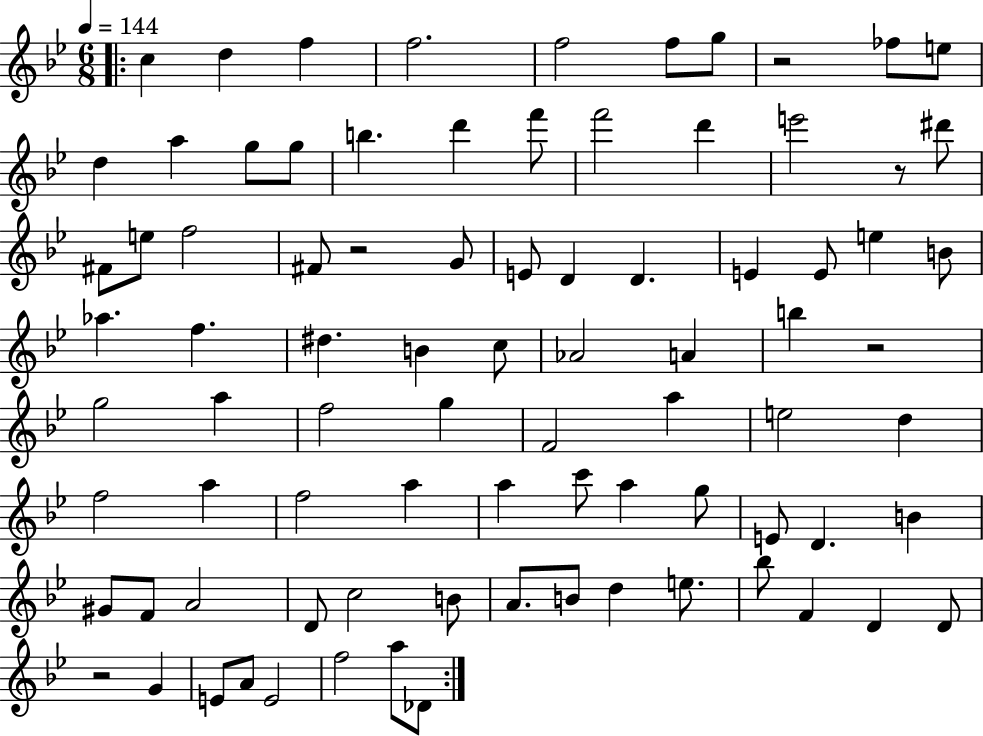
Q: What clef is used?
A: treble